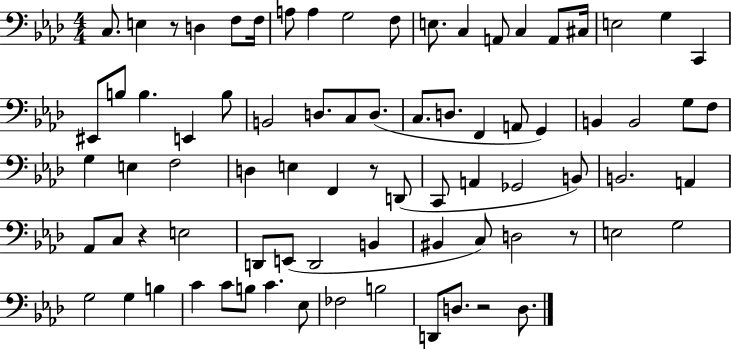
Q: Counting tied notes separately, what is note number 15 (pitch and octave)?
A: C#3